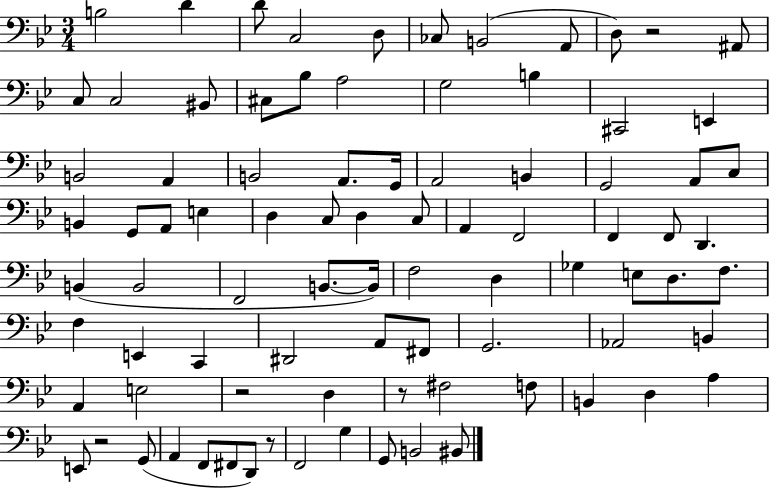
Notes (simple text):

B3/h D4/q D4/e C3/h D3/e Cb3/e B2/h A2/e D3/e R/h A#2/e C3/e C3/h B#2/e C#3/e Bb3/e A3/h G3/h B3/q C#2/h E2/q B2/h A2/q B2/h A2/e. G2/s A2/h B2/q G2/h A2/e C3/e B2/q G2/e A2/e E3/q D3/q C3/e D3/q C3/e A2/q F2/h F2/q F2/e D2/q. B2/q B2/h F2/h B2/e. B2/s F3/h D3/q Gb3/q E3/e D3/e. F3/e. F3/q E2/q C2/q D#2/h A2/e F#2/e G2/h. Ab2/h B2/q A2/q E3/h R/h D3/q R/e F#3/h F3/e B2/q D3/q A3/q E2/e R/h G2/e A2/q F2/e F#2/e D2/e R/e F2/h G3/q G2/e B2/h B#2/e